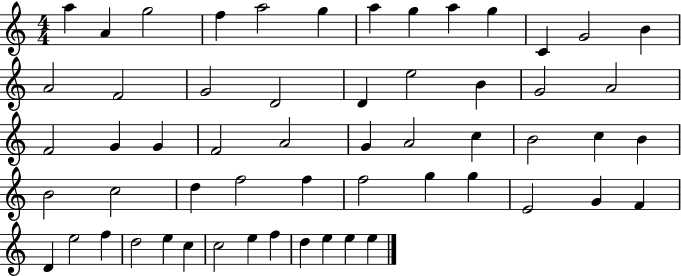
X:1
T:
M:4/4
L:1/8
K:C
a2 A2 g4 | f2 a4 g2 | a2 g2 a2 g2 | C2 G4 B2 |
A4 F4 | G4 D4 | D2 e4 B2 | G4 A4 |
F4 G2 G2 | F4 A4 | G2 A4 c2 | B4 c2 B2 |
B4 c4 | d2 f4 f2 | f4 g2 g2 | E4 G2 F2 |
D2 e4 f2 | d4 e2 c2 | c4 e2 f2 | d2 e2 e2 e2 |]